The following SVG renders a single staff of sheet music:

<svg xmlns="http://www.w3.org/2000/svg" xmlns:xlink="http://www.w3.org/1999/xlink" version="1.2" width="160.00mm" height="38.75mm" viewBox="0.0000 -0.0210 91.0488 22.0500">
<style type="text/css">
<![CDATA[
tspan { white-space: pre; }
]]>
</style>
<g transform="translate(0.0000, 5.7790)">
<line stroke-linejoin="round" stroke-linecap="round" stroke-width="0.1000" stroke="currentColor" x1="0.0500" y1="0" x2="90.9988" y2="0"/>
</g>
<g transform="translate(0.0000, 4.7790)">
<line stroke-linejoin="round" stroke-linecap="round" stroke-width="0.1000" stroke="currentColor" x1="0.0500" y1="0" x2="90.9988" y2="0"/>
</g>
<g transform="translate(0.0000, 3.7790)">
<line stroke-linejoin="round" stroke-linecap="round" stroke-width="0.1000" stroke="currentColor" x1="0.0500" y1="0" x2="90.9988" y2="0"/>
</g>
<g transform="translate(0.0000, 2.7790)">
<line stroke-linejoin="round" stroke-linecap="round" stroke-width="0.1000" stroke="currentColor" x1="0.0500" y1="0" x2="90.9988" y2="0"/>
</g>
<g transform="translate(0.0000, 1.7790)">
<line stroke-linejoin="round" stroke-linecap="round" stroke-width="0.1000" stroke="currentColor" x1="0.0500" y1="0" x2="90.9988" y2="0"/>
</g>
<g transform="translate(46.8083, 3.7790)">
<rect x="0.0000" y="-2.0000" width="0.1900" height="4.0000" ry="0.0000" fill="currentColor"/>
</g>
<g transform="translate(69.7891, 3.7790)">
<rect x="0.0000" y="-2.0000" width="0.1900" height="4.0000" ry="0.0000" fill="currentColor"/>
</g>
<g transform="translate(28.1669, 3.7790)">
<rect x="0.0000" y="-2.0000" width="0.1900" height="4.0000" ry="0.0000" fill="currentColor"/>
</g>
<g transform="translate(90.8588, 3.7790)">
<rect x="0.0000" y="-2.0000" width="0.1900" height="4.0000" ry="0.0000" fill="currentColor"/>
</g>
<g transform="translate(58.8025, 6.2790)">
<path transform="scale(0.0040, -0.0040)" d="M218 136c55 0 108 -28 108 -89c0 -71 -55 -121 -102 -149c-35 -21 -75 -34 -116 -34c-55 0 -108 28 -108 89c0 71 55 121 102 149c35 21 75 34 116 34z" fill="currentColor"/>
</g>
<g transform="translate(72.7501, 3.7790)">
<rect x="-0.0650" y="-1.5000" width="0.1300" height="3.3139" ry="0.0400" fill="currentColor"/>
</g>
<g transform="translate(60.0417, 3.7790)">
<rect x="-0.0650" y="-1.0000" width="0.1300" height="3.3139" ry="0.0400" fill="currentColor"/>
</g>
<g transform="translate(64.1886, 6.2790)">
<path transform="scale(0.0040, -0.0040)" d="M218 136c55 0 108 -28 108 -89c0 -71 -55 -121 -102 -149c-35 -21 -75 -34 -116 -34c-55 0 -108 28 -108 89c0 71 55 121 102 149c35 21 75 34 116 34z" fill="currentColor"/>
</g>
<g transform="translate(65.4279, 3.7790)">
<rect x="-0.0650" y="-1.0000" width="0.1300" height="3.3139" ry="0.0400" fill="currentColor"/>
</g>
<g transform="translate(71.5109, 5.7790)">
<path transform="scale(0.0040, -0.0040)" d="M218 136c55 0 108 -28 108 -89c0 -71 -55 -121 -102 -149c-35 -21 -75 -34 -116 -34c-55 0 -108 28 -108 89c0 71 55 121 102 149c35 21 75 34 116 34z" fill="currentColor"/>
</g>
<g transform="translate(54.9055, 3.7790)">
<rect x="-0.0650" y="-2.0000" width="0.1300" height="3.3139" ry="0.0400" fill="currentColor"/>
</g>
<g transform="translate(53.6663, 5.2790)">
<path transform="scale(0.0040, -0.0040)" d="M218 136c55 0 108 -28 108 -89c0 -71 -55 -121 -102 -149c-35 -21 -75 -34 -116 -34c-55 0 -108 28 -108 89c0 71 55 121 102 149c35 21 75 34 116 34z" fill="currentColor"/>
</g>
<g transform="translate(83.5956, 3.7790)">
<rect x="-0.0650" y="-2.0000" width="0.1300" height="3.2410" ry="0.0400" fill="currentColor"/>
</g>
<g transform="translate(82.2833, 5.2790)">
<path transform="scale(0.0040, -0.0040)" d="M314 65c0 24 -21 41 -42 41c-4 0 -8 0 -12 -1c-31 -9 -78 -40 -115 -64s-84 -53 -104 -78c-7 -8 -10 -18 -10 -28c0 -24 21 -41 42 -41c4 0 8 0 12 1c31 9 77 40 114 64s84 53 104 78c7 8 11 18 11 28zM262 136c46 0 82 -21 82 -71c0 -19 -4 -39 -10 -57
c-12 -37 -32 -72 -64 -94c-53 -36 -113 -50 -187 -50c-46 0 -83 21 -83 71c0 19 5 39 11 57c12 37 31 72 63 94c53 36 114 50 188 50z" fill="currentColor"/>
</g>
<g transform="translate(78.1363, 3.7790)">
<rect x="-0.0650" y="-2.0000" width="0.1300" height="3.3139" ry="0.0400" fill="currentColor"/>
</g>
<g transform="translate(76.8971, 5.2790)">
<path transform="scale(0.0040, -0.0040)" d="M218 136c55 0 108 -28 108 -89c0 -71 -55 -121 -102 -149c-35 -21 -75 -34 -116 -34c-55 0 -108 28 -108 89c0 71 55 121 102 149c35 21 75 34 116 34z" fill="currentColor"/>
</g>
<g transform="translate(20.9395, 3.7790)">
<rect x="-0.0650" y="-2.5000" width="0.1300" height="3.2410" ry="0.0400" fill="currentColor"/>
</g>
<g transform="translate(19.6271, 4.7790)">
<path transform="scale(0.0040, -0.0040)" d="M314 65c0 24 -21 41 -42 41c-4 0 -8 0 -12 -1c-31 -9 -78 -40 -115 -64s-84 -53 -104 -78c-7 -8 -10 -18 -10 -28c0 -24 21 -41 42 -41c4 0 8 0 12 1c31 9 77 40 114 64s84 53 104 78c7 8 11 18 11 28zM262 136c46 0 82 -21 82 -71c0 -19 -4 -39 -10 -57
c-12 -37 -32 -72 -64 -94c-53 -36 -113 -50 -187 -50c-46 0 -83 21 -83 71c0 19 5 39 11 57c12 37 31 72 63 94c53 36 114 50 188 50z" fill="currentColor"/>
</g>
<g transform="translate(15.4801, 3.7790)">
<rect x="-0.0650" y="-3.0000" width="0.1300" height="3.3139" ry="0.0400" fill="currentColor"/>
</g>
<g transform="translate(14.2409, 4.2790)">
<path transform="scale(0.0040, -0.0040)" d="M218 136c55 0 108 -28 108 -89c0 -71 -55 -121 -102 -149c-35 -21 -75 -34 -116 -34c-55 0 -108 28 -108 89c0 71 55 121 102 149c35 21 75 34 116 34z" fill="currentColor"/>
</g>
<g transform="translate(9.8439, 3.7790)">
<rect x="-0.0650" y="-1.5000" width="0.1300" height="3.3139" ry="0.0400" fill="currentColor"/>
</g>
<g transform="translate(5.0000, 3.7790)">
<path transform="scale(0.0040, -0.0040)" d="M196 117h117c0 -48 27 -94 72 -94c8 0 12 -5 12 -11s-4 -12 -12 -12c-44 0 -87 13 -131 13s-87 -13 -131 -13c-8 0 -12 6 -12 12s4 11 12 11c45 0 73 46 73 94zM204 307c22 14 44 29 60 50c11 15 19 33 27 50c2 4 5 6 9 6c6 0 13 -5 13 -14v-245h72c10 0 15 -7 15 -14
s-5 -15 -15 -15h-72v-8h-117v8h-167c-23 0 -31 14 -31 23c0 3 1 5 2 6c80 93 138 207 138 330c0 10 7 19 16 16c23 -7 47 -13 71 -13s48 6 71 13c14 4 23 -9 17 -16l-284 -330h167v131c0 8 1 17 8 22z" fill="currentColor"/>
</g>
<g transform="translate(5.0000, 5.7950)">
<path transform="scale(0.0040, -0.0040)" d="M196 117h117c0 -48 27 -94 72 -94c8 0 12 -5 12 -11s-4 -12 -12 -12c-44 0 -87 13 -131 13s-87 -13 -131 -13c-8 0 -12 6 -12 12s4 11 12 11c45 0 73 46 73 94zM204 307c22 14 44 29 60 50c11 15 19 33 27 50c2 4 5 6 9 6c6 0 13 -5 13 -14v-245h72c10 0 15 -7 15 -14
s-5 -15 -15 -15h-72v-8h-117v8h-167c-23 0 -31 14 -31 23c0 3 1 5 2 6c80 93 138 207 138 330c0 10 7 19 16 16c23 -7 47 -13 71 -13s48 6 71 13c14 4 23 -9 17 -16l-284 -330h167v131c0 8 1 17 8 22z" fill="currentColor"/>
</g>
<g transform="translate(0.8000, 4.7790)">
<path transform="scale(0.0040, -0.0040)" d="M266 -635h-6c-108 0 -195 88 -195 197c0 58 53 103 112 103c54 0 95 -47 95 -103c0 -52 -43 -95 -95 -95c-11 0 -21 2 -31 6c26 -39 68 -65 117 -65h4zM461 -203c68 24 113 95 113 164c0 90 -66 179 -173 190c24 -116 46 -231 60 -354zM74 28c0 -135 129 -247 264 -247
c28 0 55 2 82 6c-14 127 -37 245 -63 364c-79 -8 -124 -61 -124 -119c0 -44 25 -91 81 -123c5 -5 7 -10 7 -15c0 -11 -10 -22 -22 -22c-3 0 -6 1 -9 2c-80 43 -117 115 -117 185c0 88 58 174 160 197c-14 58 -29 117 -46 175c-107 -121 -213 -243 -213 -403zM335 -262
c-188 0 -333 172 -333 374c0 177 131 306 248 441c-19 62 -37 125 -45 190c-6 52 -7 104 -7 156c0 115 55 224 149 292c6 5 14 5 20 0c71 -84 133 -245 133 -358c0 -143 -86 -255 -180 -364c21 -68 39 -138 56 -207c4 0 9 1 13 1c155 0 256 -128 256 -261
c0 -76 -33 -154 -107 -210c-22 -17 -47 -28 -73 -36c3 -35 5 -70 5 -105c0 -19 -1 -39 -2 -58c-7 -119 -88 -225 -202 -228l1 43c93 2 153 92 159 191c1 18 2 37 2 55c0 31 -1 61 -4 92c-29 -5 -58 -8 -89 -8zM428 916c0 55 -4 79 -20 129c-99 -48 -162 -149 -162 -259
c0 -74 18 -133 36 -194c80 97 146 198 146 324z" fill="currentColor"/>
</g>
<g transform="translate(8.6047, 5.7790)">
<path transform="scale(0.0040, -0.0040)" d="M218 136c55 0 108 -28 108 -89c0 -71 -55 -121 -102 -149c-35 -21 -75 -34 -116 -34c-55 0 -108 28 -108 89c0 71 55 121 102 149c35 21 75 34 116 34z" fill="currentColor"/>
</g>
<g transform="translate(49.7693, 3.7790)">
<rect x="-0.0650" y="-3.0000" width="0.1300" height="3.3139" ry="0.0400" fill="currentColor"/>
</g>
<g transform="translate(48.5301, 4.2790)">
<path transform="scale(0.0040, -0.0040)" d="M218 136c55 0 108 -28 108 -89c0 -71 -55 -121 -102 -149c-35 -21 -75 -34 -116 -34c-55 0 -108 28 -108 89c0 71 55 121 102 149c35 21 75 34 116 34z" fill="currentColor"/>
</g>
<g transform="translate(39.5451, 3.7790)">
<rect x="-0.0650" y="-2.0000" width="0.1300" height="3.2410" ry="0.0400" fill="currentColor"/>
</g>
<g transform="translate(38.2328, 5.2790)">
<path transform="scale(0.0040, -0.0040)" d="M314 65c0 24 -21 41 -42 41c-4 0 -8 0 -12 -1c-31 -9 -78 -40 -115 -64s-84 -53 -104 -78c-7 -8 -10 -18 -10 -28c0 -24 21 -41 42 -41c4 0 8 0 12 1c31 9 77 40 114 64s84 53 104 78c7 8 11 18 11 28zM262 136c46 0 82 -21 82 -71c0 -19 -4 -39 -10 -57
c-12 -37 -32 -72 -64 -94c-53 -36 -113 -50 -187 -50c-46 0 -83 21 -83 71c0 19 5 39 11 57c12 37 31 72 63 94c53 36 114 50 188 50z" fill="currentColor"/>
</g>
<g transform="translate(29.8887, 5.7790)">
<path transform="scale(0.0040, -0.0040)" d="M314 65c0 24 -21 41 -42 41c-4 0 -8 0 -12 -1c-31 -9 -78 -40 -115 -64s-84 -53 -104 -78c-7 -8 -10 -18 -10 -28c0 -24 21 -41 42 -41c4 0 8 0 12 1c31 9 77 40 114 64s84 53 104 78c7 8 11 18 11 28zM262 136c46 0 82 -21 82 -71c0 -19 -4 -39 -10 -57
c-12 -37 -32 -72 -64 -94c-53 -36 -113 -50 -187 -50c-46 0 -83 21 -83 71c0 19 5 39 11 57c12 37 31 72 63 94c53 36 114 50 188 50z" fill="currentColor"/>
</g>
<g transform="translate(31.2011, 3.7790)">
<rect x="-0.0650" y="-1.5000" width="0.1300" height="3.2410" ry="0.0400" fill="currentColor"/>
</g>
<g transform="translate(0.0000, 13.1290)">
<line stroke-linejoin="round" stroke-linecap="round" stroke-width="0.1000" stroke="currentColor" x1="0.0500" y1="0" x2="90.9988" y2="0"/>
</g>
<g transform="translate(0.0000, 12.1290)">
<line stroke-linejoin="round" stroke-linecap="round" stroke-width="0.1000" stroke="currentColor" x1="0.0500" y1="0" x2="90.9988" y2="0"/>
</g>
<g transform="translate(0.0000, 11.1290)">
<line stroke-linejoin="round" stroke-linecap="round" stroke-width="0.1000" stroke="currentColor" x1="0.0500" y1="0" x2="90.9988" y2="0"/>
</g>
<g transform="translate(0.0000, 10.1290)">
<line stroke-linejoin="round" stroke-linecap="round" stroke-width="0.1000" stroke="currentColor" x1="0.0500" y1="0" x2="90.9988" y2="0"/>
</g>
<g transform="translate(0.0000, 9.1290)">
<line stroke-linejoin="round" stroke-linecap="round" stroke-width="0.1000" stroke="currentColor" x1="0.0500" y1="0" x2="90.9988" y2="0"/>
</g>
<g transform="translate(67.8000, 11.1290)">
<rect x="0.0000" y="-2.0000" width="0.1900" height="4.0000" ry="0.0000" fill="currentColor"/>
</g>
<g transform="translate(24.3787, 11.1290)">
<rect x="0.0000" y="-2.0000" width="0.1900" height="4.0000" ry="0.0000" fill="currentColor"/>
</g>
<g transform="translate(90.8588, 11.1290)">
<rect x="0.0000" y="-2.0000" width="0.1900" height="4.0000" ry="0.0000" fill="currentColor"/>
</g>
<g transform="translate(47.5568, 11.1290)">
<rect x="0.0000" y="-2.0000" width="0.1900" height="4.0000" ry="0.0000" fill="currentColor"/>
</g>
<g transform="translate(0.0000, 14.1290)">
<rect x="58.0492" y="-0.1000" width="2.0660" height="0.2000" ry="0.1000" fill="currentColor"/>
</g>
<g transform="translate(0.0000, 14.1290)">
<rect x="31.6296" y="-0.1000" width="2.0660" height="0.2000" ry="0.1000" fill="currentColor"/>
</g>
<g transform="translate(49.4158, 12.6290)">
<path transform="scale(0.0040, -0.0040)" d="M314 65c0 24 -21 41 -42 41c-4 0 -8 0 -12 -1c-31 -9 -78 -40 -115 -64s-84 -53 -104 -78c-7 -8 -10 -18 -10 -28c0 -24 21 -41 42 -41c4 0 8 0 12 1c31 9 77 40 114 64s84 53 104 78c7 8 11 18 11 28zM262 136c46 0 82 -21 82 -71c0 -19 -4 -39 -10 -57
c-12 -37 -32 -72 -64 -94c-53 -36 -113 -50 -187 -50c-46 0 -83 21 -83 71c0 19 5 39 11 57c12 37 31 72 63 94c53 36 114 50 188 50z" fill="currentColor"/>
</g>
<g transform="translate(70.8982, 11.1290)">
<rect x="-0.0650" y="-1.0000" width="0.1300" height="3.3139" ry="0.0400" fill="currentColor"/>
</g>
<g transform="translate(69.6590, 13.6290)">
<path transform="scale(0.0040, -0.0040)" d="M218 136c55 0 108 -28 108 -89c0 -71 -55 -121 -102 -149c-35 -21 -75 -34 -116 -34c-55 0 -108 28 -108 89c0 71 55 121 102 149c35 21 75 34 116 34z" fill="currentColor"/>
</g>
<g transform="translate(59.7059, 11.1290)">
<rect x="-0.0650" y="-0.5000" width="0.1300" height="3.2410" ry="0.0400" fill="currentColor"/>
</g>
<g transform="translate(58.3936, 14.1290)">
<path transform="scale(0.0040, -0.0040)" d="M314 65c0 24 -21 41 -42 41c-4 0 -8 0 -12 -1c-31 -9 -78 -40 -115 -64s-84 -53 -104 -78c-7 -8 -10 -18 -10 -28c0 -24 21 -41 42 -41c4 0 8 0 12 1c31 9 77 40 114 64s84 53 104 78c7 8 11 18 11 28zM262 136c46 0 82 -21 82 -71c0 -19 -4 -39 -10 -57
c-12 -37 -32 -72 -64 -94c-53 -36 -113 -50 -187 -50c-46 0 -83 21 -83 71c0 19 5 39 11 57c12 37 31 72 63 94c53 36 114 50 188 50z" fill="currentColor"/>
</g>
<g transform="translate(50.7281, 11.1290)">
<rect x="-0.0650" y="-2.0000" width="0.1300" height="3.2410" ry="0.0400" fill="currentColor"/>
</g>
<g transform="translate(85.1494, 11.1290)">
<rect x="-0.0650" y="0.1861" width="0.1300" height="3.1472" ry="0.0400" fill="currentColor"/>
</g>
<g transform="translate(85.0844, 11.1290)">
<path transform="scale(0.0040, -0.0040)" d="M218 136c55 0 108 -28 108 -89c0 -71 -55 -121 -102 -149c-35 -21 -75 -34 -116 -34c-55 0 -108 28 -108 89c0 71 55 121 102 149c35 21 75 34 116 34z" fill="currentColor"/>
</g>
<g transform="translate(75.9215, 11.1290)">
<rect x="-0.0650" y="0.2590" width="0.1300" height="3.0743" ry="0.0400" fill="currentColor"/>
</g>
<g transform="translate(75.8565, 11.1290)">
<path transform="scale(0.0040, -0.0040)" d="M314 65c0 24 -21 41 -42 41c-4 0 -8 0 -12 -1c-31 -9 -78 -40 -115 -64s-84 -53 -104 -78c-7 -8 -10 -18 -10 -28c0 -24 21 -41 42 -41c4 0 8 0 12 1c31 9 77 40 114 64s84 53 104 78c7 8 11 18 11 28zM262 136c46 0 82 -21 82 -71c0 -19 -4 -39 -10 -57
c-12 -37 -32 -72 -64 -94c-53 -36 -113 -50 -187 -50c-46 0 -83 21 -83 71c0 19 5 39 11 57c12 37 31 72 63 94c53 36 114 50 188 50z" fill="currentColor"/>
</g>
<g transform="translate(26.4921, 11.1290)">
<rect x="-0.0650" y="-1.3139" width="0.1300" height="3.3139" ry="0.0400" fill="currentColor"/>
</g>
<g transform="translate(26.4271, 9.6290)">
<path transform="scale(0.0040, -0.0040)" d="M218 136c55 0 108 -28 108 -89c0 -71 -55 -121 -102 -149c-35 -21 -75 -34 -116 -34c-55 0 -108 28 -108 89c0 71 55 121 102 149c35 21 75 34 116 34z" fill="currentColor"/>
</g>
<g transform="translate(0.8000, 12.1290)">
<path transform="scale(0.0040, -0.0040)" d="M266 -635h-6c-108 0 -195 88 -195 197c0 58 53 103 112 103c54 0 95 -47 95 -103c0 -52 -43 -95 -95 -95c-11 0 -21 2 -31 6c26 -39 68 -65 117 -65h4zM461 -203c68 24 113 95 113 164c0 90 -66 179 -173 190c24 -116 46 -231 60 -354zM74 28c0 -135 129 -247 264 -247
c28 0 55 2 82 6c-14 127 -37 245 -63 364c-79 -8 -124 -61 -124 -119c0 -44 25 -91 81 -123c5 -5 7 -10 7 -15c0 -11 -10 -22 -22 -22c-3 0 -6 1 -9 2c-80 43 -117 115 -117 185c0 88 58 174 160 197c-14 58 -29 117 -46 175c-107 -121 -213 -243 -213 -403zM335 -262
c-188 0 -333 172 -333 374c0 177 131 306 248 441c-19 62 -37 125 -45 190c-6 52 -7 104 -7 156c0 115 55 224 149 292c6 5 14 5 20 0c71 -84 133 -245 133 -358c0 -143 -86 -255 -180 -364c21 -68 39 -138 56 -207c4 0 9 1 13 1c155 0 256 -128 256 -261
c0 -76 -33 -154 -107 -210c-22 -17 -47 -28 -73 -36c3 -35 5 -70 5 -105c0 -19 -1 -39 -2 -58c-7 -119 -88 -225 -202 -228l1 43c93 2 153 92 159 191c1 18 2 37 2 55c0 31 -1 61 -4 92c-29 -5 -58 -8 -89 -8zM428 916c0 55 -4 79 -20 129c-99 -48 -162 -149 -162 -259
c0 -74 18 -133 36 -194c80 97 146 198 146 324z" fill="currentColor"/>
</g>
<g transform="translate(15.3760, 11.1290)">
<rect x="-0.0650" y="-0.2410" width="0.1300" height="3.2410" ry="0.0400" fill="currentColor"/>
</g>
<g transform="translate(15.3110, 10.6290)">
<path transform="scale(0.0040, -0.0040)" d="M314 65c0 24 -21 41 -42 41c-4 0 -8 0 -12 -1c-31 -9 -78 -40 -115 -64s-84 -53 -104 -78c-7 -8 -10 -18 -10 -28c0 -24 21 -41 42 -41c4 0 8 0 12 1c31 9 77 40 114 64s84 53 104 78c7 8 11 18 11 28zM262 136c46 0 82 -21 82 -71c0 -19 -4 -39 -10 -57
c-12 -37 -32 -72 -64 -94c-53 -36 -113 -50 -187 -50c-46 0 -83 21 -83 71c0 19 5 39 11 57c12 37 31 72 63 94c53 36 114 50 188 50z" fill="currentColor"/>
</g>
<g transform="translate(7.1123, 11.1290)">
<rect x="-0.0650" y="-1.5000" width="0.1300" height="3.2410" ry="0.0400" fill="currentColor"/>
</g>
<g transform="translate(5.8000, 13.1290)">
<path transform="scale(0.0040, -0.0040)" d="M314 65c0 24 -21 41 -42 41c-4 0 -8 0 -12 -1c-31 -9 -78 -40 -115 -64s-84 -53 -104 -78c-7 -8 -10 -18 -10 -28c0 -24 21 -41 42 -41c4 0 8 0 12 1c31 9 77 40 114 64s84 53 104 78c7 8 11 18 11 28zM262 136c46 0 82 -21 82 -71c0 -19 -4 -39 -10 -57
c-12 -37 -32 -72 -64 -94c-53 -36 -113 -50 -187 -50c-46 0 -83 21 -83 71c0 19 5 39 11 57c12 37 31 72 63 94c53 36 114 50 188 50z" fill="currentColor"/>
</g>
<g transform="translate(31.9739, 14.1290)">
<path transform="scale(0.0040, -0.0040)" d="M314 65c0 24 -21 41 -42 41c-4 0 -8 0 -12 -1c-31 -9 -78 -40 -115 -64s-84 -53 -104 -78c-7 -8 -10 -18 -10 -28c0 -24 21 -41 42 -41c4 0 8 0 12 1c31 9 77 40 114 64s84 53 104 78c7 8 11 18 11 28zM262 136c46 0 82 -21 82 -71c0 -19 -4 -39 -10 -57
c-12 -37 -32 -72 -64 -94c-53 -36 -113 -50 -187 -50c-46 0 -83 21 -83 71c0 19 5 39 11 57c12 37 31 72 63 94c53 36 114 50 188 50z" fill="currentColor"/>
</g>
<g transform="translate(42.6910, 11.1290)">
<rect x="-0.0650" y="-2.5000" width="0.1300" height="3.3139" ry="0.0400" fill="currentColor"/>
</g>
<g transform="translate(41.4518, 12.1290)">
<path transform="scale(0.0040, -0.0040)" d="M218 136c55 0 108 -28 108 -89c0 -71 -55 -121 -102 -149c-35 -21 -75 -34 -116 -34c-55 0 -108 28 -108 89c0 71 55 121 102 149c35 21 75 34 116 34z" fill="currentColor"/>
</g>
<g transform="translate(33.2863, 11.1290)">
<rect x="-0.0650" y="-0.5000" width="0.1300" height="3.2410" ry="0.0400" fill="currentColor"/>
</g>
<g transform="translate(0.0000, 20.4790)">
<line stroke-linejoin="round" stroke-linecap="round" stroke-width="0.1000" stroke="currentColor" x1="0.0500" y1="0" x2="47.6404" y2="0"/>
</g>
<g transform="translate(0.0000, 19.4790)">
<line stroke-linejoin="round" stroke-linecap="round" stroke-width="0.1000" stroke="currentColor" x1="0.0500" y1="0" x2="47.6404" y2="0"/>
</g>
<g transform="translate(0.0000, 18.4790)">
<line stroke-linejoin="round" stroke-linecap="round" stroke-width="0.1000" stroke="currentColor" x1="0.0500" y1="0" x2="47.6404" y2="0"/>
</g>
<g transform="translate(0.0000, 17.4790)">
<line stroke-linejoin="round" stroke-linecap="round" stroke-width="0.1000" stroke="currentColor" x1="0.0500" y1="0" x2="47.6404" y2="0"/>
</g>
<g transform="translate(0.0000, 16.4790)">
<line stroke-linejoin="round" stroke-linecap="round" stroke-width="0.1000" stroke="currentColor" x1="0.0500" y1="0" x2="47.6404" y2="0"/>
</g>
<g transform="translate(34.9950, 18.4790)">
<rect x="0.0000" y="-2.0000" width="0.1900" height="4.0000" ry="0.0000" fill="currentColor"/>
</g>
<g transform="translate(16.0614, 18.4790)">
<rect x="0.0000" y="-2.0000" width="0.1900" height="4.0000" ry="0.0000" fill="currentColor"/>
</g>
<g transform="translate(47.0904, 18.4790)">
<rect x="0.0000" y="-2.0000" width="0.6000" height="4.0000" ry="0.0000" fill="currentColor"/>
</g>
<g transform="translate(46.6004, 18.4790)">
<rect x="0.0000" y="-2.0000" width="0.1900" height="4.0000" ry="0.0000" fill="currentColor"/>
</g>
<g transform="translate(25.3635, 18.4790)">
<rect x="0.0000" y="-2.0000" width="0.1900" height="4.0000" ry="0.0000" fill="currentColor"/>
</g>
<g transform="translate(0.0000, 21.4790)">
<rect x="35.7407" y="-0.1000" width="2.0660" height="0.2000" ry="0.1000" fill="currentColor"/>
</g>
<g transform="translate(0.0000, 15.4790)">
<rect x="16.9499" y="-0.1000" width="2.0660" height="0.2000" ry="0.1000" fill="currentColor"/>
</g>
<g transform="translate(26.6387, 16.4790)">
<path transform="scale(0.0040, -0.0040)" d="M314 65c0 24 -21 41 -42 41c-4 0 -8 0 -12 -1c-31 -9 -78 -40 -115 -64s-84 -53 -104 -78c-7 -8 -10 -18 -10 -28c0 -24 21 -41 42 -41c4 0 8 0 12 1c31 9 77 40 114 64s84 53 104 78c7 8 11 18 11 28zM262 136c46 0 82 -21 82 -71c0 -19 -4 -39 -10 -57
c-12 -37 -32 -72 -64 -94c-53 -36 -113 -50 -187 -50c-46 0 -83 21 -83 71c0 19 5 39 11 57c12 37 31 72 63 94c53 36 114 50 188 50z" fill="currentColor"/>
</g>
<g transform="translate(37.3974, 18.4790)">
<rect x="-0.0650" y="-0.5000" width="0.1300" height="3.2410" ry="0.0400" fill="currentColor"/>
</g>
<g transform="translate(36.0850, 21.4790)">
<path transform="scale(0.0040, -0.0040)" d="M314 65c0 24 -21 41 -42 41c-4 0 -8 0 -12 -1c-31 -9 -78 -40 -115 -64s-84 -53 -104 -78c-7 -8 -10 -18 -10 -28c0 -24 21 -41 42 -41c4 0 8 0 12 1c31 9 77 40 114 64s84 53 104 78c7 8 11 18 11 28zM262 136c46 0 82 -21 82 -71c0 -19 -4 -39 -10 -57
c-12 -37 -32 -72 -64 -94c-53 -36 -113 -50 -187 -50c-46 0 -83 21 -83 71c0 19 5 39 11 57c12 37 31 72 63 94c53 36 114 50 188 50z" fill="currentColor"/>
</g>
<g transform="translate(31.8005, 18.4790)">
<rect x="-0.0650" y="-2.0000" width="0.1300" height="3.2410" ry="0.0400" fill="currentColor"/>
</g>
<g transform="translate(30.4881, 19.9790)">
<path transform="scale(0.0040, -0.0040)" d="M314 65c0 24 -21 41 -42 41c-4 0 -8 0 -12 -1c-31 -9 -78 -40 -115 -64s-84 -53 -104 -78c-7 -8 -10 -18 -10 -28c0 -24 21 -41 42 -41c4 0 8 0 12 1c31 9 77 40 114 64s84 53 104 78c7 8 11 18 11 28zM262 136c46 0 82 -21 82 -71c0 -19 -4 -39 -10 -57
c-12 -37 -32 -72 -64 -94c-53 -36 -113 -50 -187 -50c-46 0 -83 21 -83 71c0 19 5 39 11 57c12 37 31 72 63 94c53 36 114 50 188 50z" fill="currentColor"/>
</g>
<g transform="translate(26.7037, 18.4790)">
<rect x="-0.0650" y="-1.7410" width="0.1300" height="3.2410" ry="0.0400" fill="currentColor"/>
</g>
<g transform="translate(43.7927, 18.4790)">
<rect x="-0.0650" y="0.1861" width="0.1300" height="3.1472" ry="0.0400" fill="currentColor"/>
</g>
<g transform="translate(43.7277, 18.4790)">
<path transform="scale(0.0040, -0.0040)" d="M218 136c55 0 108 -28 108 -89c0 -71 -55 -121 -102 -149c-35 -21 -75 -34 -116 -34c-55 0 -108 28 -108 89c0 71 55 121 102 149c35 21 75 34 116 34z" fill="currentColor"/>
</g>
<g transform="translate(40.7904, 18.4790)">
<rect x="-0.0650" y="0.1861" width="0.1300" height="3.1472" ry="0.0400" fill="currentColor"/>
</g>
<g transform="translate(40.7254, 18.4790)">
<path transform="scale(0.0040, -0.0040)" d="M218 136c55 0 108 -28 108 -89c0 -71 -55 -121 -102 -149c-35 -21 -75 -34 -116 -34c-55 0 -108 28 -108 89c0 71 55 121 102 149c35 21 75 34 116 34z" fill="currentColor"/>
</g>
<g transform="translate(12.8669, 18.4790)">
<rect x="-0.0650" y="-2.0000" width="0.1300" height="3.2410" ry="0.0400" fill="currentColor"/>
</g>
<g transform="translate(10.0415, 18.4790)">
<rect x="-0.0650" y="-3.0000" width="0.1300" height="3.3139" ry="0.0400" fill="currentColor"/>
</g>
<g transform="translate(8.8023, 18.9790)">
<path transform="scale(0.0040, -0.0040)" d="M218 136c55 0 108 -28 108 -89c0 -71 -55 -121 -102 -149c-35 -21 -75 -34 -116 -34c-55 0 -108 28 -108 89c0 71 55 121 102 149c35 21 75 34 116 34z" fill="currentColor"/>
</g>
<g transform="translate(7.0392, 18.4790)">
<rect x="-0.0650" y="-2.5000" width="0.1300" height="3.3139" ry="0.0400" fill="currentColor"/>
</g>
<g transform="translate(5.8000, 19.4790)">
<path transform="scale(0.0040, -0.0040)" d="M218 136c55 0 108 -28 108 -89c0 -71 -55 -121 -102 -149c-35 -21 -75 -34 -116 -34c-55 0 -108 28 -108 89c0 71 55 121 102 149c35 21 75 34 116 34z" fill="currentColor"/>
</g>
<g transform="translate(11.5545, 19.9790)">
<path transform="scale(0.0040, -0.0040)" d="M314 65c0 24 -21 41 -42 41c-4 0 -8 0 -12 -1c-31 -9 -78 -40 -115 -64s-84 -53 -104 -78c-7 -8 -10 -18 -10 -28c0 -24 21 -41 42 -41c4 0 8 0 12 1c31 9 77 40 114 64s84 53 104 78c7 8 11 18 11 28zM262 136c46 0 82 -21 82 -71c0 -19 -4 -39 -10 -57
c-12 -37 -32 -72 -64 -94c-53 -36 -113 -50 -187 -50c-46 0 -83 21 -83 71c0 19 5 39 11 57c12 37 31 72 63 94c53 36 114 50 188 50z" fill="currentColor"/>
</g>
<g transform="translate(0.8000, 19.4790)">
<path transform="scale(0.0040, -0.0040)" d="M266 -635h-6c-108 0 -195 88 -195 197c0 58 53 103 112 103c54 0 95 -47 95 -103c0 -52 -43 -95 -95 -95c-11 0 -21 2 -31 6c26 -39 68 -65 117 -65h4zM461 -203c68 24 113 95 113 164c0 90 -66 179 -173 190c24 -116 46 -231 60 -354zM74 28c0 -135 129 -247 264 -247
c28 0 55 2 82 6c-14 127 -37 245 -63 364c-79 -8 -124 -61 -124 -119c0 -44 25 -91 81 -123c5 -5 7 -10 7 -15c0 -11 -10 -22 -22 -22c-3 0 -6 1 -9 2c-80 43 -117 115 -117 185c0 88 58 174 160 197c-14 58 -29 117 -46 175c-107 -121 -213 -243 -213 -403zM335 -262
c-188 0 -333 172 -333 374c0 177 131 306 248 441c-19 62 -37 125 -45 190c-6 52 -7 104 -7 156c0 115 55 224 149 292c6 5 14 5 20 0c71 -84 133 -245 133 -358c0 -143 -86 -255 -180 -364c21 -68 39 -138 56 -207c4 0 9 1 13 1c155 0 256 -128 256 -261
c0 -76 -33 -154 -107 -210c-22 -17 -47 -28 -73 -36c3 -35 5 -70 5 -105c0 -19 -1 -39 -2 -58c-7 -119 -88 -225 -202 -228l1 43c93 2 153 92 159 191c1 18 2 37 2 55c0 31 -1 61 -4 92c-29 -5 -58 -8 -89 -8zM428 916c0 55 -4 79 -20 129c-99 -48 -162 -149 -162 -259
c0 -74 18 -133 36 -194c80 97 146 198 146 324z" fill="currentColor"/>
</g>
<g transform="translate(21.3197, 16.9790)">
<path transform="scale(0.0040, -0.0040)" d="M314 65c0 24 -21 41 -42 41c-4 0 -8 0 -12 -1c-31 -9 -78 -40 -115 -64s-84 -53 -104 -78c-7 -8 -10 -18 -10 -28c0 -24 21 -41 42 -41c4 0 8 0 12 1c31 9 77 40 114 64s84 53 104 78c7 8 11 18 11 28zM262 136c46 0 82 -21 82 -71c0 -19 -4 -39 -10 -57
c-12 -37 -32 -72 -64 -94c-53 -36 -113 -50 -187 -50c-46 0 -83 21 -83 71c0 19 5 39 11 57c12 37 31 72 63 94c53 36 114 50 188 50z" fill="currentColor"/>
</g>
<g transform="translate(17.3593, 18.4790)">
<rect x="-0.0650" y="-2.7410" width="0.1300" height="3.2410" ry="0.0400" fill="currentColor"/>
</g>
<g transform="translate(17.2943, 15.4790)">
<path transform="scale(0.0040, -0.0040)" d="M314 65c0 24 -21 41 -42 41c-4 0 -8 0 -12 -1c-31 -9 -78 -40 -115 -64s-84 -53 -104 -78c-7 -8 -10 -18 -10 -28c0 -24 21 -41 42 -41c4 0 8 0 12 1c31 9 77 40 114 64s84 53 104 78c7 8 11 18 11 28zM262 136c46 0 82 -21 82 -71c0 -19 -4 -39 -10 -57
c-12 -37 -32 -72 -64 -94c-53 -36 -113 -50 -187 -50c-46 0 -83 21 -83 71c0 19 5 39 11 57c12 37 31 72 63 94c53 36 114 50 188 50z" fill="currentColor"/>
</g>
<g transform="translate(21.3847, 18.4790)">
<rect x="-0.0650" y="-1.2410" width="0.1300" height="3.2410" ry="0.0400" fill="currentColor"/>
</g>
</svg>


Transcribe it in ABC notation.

X:1
T:
M:4/4
L:1/8
K:C
E2 A2 G4 | E4 F4 | A2 F2 D2 D2 | E2 F2 F4 |
E4 c4 | e2 C4 G2 | F4 C4 | D2 B4 B2 |
G2 A2 F4 | a4 e4 | f4 F4 | C4 B2 B2 |]